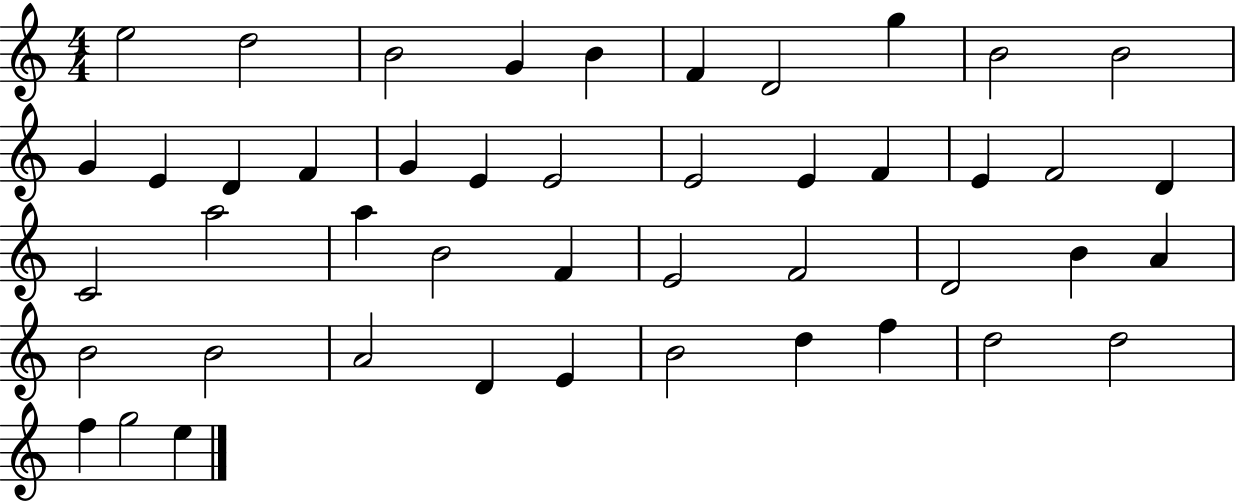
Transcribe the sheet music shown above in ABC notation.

X:1
T:
M:4/4
L:1/8
K:C
e4 d4 | B4 G2 B2 | F2 D4 g2 | B4 B4 |
G2 E2 D2 F2 | G2 E2 E4 | E4 E2 F2 | E2 F4 D2 |
C4 a4 | a2 B4 F2 | E4 F4 | D4 B2 A2 |
B4 B4 | A4 D2 E2 | B4 d2 f2 | d4 d4 |
f2 g4 e2 |]